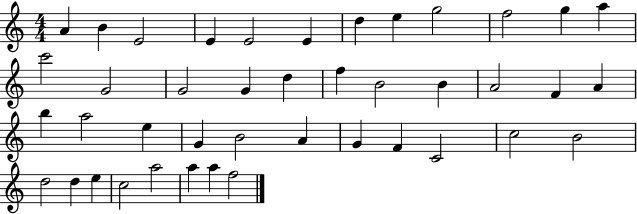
X:1
T:
M:4/4
L:1/8
K:C
A2 B2 E4 | E2 E4 E2 | d2 e2 g4 | f4 g2 a2 |
c'4 G4 | G4 G2 d2 | f2 B4 B2 | A4 F2 A2 |
b2 a4 e2 | G2 B4 A2 | G2 F2 C4 | c4 B4 |
d4 d2 e2 | c4 a4 | a2 a2 f4 |]